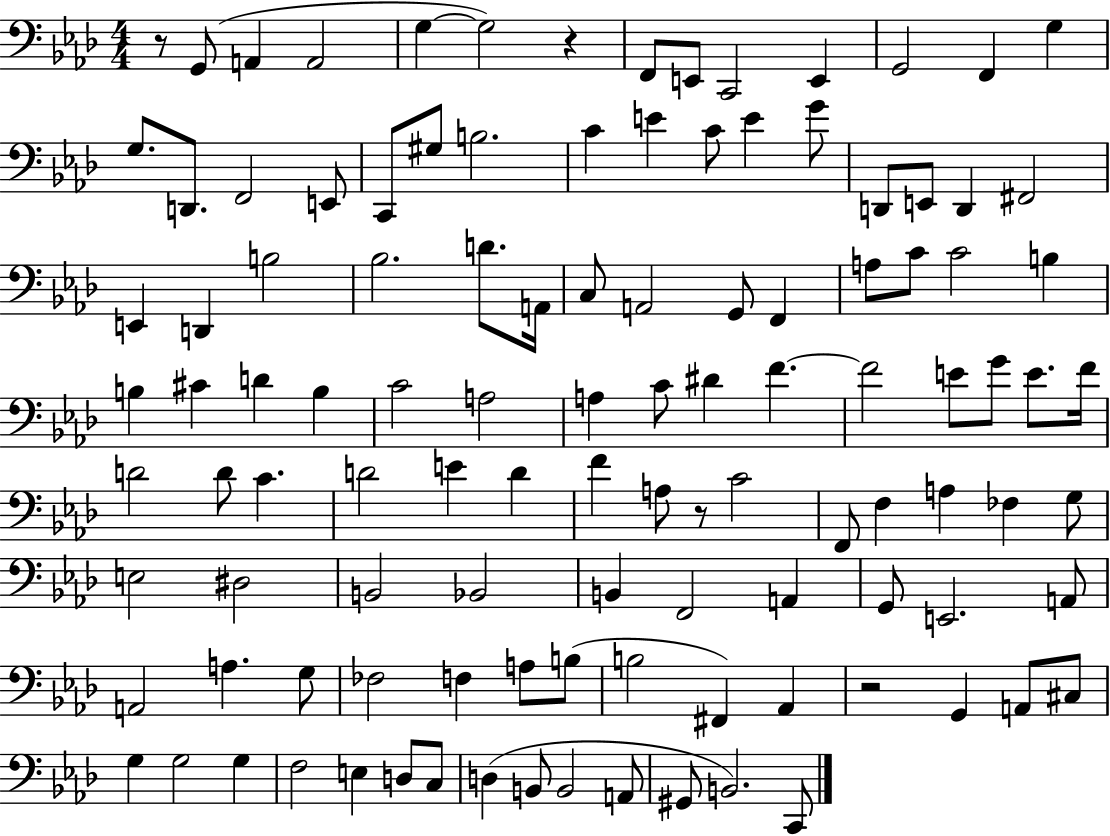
R/e G2/e A2/q A2/h G3/q G3/h R/q F2/e E2/e C2/h E2/q G2/h F2/q G3/q G3/e. D2/e. F2/h E2/e C2/e G#3/e B3/h. C4/q E4/q C4/e E4/q G4/e D2/e E2/e D2/q F#2/h E2/q D2/q B3/h Bb3/h. D4/e. A2/s C3/e A2/h G2/e F2/q A3/e C4/e C4/h B3/q B3/q C#4/q D4/q B3/q C4/h A3/h A3/q C4/e D#4/q F4/q. F4/h E4/e G4/e E4/e. F4/s D4/h D4/e C4/q. D4/h E4/q D4/q F4/q A3/e R/e C4/h F2/e F3/q A3/q Fb3/q G3/e E3/h D#3/h B2/h Bb2/h B2/q F2/h A2/q G2/e E2/h. A2/e A2/h A3/q. G3/e Fb3/h F3/q A3/e B3/e B3/h F#2/q Ab2/q R/h G2/q A2/e C#3/e G3/q G3/h G3/q F3/h E3/q D3/e C3/e D3/q B2/e B2/h A2/e G#2/e B2/h. C2/e